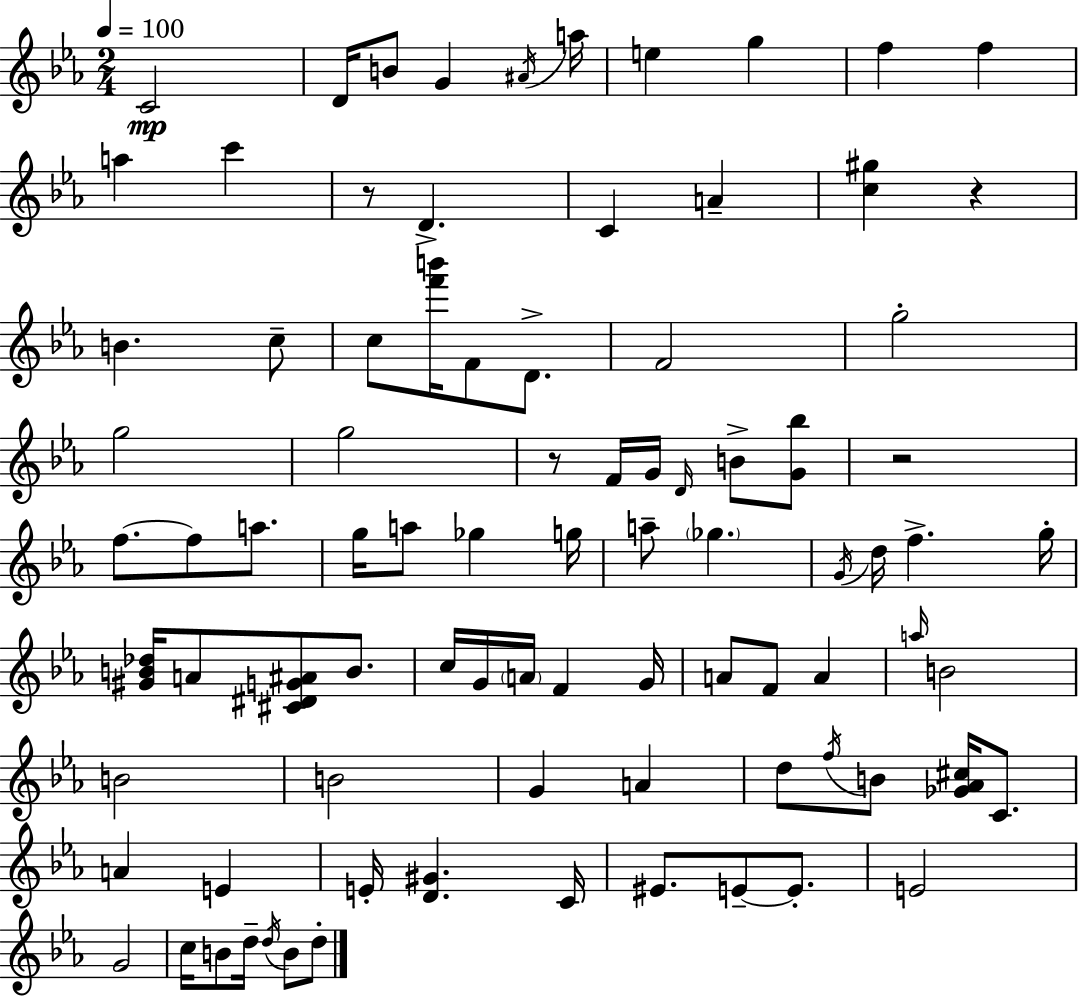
C4/h D4/s B4/e G4/q {A#4/s} A5/s E5/q G5/q F5/q F5/q A5/q C6/q R/e D4/q. C4/q A4/q [C5,G#5]/q R/q B4/q. C5/e C5/e [F6,B6]/s F4/e D4/e. F4/h G5/h G5/h G5/h R/e F4/s G4/s {D4/s} B4/e [G4,Bb5]/e R/h F5/e. F5/e A5/e. G5/s A5/e Gb5/q G5/s A5/e Gb5/q. {G4/s} D5/s F5/q. G5/s [G#4,B4,Db5]/s A4/e [C#4,D#4,G4,A#4]/e B4/e. C5/s G4/s A4/s F4/q G4/s A4/e F4/e A4/q {A5/s} B4/h B4/h B4/h G4/q A4/q D5/e {F5/s} B4/e [Gb4,Ab4,C#5]/s C4/e. A4/q E4/q E4/s [D4,G#4]/q. C4/s E#4/e. E4/e E4/e. E4/h G4/h C5/s B4/e D5/s {D5/s} B4/e D5/e